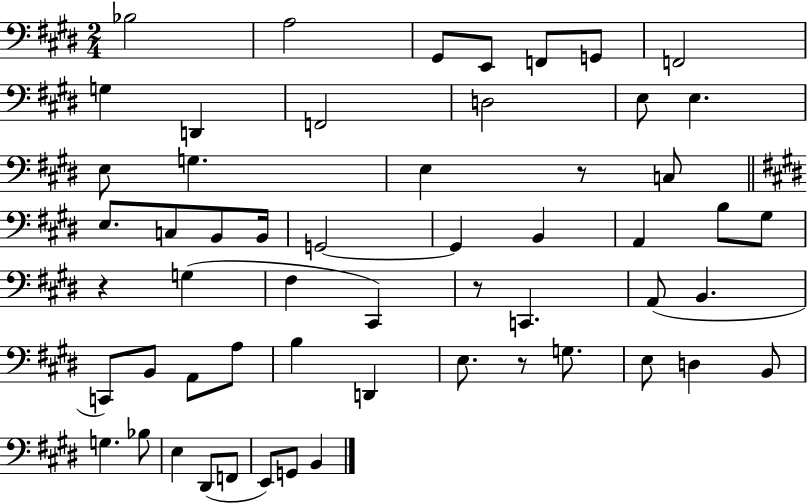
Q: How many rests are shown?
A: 4